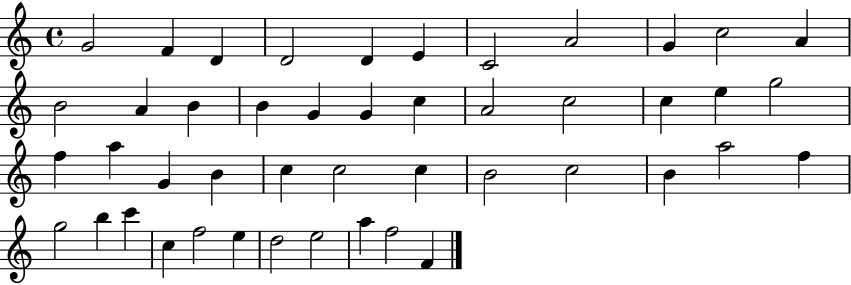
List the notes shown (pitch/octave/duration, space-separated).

G4/h F4/q D4/q D4/h D4/q E4/q C4/h A4/h G4/q C5/h A4/q B4/h A4/q B4/q B4/q G4/q G4/q C5/q A4/h C5/h C5/q E5/q G5/h F5/q A5/q G4/q B4/q C5/q C5/h C5/q B4/h C5/h B4/q A5/h F5/q G5/h B5/q C6/q C5/q F5/h E5/q D5/h E5/h A5/q F5/h F4/q